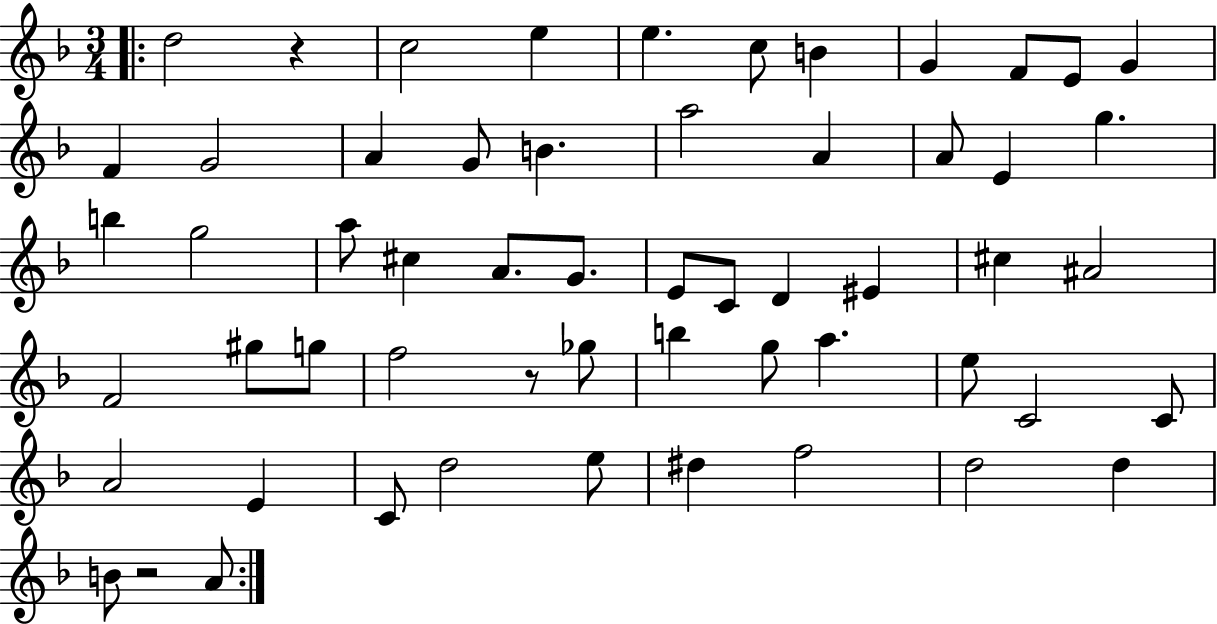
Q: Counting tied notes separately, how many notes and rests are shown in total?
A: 57